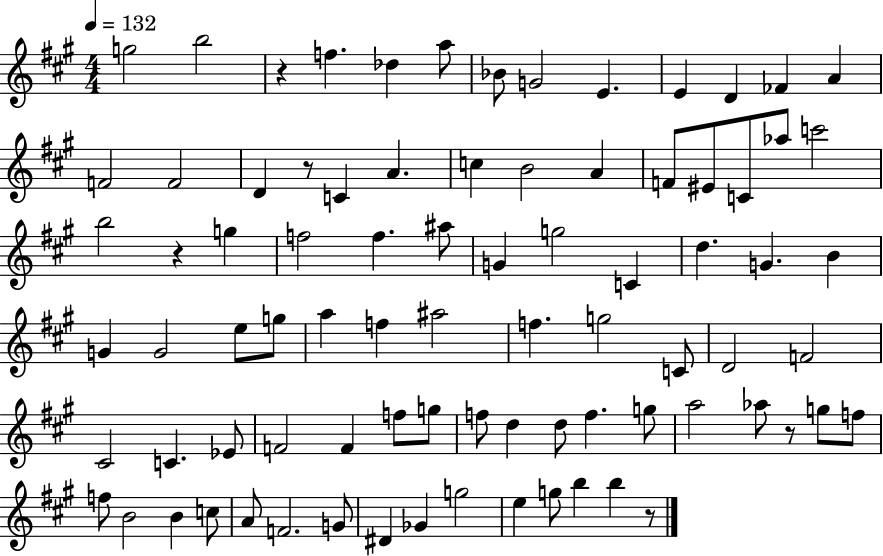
X:1
T:
M:4/4
L:1/8
Q:1/4=132
K:A
=g4 b4 | z2 =f3 _d2 a | _B =G4 E3 | E2 D2 _F2 A2 |
=F4 =F4 | D2 z =C2 A3 | =c2 B4 A2 | =F ^E =C _a =c'4 |
b4 z2 =g2 | =f4 =f3 ^a | =G2 =g4 =C2 | d3 =G3 B2 |
=G2 =G4 e =g | a2 =f2 ^a4 | =f3 =g4 =C | D4 =F4 |
C4 =C3 _E | =F4 =F2 =f =g | =f d2 d =f3 =g | a4 _a z =g =f |
=f B4 B2 =c | A =F6 =G | ^D2 _G2 =g4 | e2 =g b2 b2 z |]